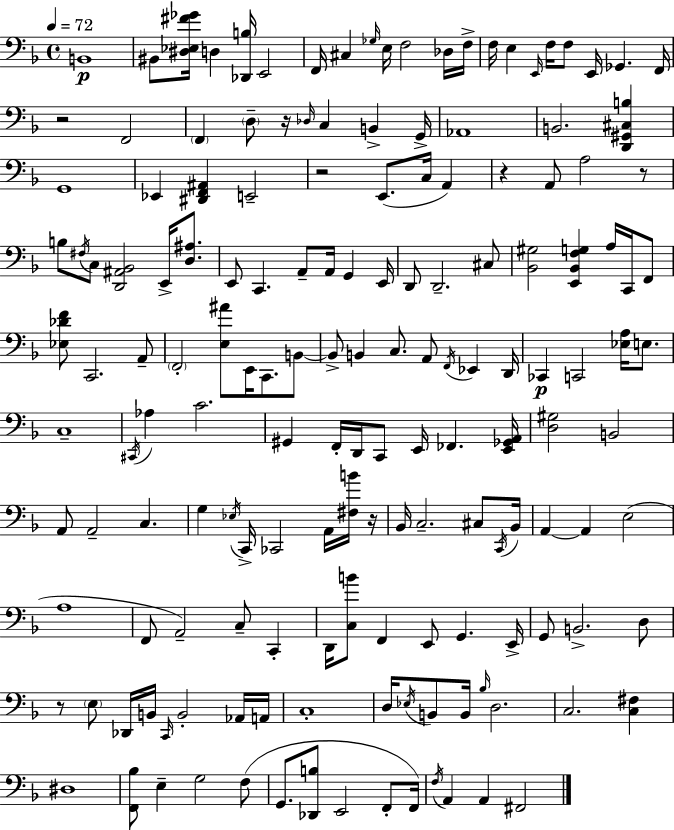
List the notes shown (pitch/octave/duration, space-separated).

B2/w B#2/e [D#3,Eb3,F#4,Gb4]/s D3/q [Db2,B3]/s E2/h F2/s C#3/q {Gb3/s} E3/s F3/h Db3/s F3/s F3/s E3/q {E2/s} F3/s F3/e E2/s Gb2/q. F2/s R/h F2/h F2/q D3/e R/s {Db3/s} C3/q B2/q G2/s Ab2/w B2/h. [D2,G#2,C#3,B3]/q G2/w Eb2/q [D#2,F2,A#2]/q E2/h R/h E2/e. C3/s A2/q R/q A2/e A3/h R/e B3/e {F#3/s} C3/e [D2,A#2,Bb2]/h E2/s [D3,A#3]/e. E2/e C2/q. A2/e A2/s G2/q E2/s D2/e D2/h. C#3/e [Bb2,G#3]/h [E2,Bb2,F3,G3]/q A3/s C2/s F2/e [Eb3,Db4,F4]/e C2/h. A2/e F2/h [E3,A#4]/e E2/s C2/e. B2/e B2/e B2/q C3/e. A2/e {F2/s} Eb2/q D2/s Cb2/q C2/h [Eb3,A3]/s E3/e. C3/w {C#2/s} Ab3/q C4/h. G#2/q F2/s D2/s C2/e E2/s Fb2/q. [E2,Gb2,A2]/s [D3,G#3]/h B2/h A2/e A2/h C3/q. G3/q {Eb3/s} C2/s Cb2/h A2/s [F#3,B4]/s R/s Bb2/s C3/h. C#3/e {C2/s} Bb2/s A2/q A2/q E3/h A3/w F2/e A2/h C3/e C2/q D2/s [C3,B4]/e F2/q E2/e G2/q. E2/s G2/e B2/h. D3/e R/e E3/e Db2/s B2/s {C2/s} B2/h Ab2/s A2/s C3/w D3/s {Eb3/s} B2/e B2/s {Bb3/s} D3/h. C3/h. [C3,F#3]/q D#3/w [F2,Bb3]/e E3/q G3/h F3/e G2/e. [Db2,B3]/e E2/h F2/e F2/s {F3/s} A2/q A2/q F#2/h